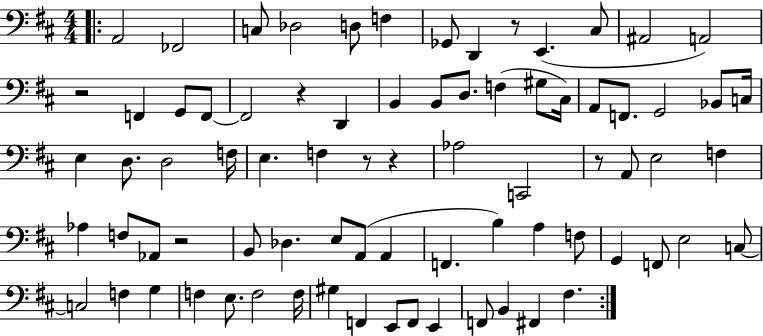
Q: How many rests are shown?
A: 7